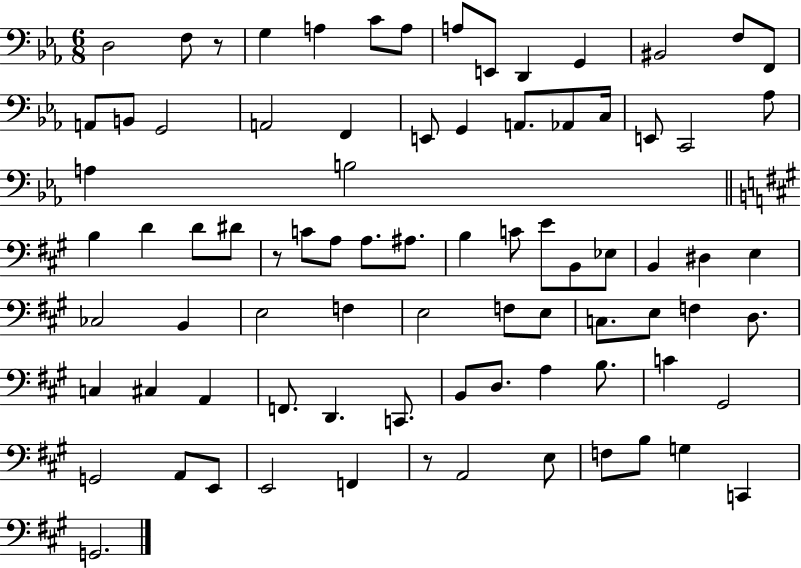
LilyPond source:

{
  \clef bass
  \numericTimeSignature
  \time 6/8
  \key ees \major
  d2 f8 r8 | g4 a4 c'8 a8 | a8 e,8 d,4 g,4 | bis,2 f8 f,8 | \break a,8 b,8 g,2 | a,2 f,4 | e,8 g,4 a,8. aes,8 c16 | e,8 c,2 aes8 | \break a4 b2 | \bar "||" \break \key a \major b4 d'4 d'8 dis'8 | r8 c'8 a8 a8. ais8. | b4 c'8 e'8 b,8 ees8 | b,4 dis4 e4 | \break ces2 b,4 | e2 f4 | e2 f8 e8 | c8. e8 f4 d8. | \break c4 cis4 a,4 | f,8. d,4. c,8. | b,8 d8. a4 b8. | c'4 gis,2 | \break g,2 a,8 e,8 | e,2 f,4 | r8 a,2 e8 | f8 b8 g4 c,4 | \break g,2. | \bar "|."
}